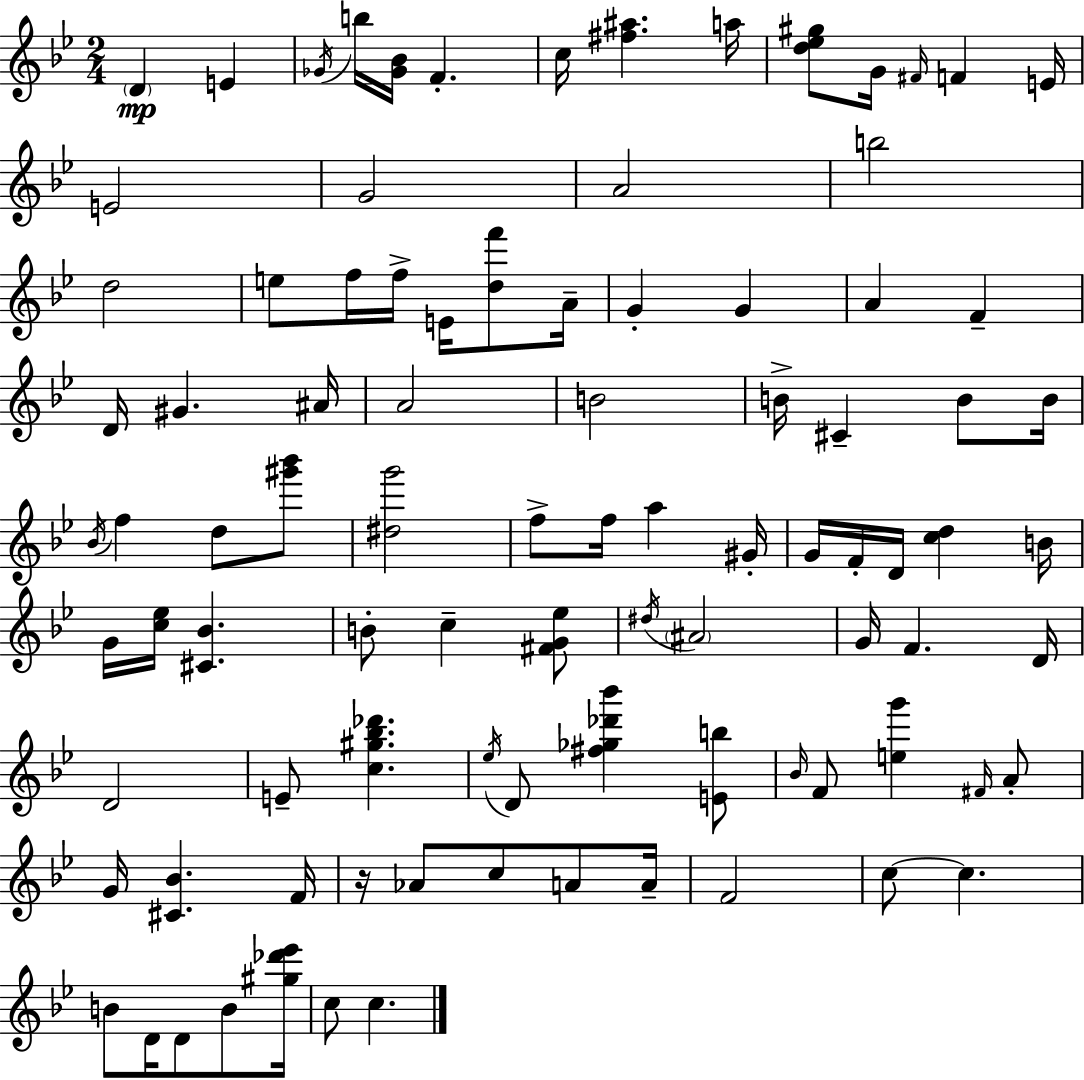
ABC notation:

X:1
T:
M:2/4
L:1/8
K:Gm
!mp!D2 =E2 | {/_G/2} =b/2 [_G_B]/2 .F3 | c/2 [^f^a]3 =a/2 | [de^g] =G/2 {^F/2} =F2 =E/2 |
=E4 | G4 | A4 | =b4 |
d4 | =e f/2 !accent!f/2 =E/2 [df'] !tenuto!A/2 | .G2 G2 | A2 !tenuto!F2 |
D/2 ^G3 ^A/2 | A4 | =B4 | !accent!=B/2 !tenuto!^C2 =B =B/2 |
{/B/2} f2 d [^g'b'] | [^dg']4 | !accent!f f/2 a2 .^G/2 | G/2 .F/2 D/2 [cd]2 =B/2 |
G/2 [ce]/2 [^CB]3 | .=B !tenuto!c2 [^FGe] | {/^d/2} ^A4 | G/2 F3 D/2 |
D4 | !tenuto!=E [c^gb_d']3 | {/e/2} D [^f_g_d'b']2 [=E=b] | {B/2} F [=eg']2 {^F/2} .A |
G/2 [^CB]3 F/2 | z/2 _A c =A !tenuto!=A/2 | F4 | c- c3 |
=B D/2 D =B [^g_d'e']/2 | c c3 |]